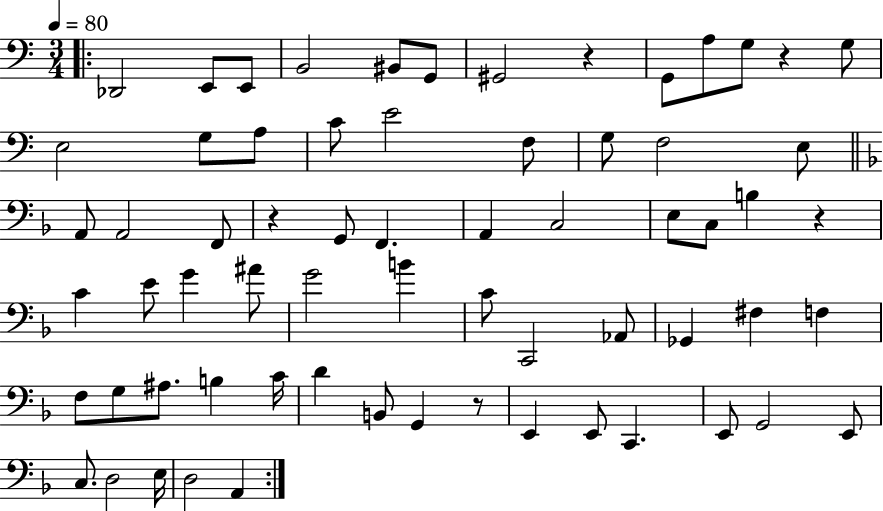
{
  \clef bass
  \numericTimeSignature
  \time 3/4
  \key c \major
  \tempo 4 = 80
  \repeat volta 2 { \bar ".|:" des,2 e,8 e,8 | b,2 bis,8 g,8 | gis,2 r4 | g,8 a8 g8 r4 g8 | \break e2 g8 a8 | c'8 e'2 f8 | g8 f2 e8 | \bar "||" \break \key d \minor a,8 a,2 f,8 | r4 g,8 f,4. | a,4 c2 | e8 c8 b4 r4 | \break c'4 e'8 g'4 ais'8 | g'2 b'4 | c'8 c,2 aes,8 | ges,4 fis4 f4 | \break f8 g8 ais8. b4 c'16 | d'4 b,8 g,4 r8 | e,4 e,8 c,4. | e,8 g,2 e,8 | \break c8. d2 e16 | d2 a,4 | }
}